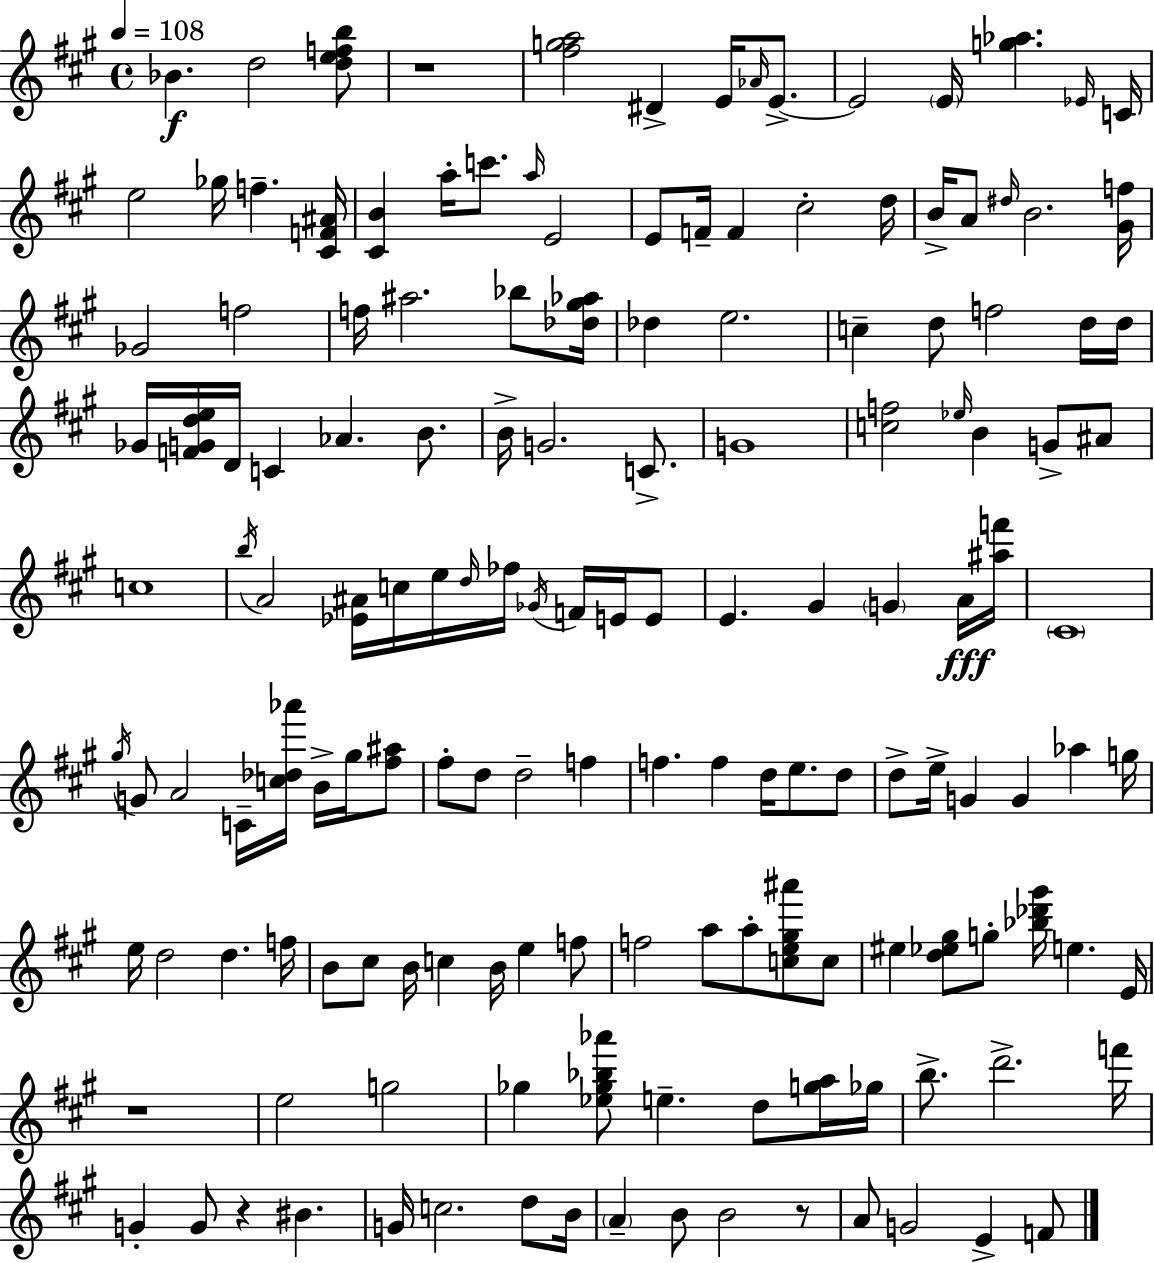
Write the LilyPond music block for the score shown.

{
  \clef treble
  \time 4/4
  \defaultTimeSignature
  \key a \major
  \tempo 4 = 108
  bes'4.\f d''2 <d'' e'' f'' b''>8 | r1 | <fis'' g'' a''>2 dis'4-> e'16 \grace { aes'16 } e'8.->~ | e'2 \parenthesize e'16 <g'' aes''>4. \grace { ees'16 } c'16 | \break e''2 ges''16 f''4.-- <cis' f' ais'>16 | <cis' b'>4 a''16-. c'''8. \grace { a''16 } e'2 | e'8 f'16-- f'4 cis''2-. d''16 | b'16-> a'8 \grace { dis''16 } b'2. <gis' f''>16 | \break ges'2 f''2 | f''16 ais''2. bes''8 <des'' gis'' aes''>16 | des''4 e''2. | c''4-- d''8 f''2 d''16 d''16 | \break ges'16 <f' g' d'' e''>16 d'16 c'4 aes'4. b'8. | b'16-> g'2. c'8.-> | g'1 | <c'' f''>2 \grace { ees''16 } b'4 g'8-> ais'8 | \break c''1 | \acciaccatura { b''16 } a'2 <ees' ais'>16 c''16 e''16 \grace { d''16 } fes''16 \acciaccatura { ges'16 } f'16 e'16 e'8 | e'4. gis'4 \parenthesize g'4 a'16\fff <ais'' f'''>16 | \parenthesize cis'1 | \break \acciaccatura { gis''16 } g'8 a'2 c'16-- <c'' des'' aes'''>16 b'16-> gis''16 <fis'' ais''>8 | fis''8-. d''8 d''2-- f''4 | f''4. f''4 d''16 e''8. d''8 | d''8-> e''16-> g'4 g'4 aes''4 g''16 | \break e''16 d''2 d''4. f''16 | b'8 cis''8 b'16 c''4 b'16 e''4 f''8 | f''2 a''8 a''8-. <c'' e'' gis'' ais'''>8 c''8 | eis''4 <d'' ees'' gis''>8 g''8-. <bes'' des''' gis'''>16 e''4. e'16 | \break r1 | e''2 g''2 | ges''4 <ees'' ges'' bes'' aes'''>8 e''4.-- d''8 <g'' a''>16 ges''16 | b''8.-> d'''2.-> f'''16 | \break g'4-. g'8 r4 bis'4. | g'16 c''2. d''8 b'16 | \parenthesize a'4-- b'8 b'2 r8 | a'8 g'2 e'4-> f'8 | \break \bar "|."
}